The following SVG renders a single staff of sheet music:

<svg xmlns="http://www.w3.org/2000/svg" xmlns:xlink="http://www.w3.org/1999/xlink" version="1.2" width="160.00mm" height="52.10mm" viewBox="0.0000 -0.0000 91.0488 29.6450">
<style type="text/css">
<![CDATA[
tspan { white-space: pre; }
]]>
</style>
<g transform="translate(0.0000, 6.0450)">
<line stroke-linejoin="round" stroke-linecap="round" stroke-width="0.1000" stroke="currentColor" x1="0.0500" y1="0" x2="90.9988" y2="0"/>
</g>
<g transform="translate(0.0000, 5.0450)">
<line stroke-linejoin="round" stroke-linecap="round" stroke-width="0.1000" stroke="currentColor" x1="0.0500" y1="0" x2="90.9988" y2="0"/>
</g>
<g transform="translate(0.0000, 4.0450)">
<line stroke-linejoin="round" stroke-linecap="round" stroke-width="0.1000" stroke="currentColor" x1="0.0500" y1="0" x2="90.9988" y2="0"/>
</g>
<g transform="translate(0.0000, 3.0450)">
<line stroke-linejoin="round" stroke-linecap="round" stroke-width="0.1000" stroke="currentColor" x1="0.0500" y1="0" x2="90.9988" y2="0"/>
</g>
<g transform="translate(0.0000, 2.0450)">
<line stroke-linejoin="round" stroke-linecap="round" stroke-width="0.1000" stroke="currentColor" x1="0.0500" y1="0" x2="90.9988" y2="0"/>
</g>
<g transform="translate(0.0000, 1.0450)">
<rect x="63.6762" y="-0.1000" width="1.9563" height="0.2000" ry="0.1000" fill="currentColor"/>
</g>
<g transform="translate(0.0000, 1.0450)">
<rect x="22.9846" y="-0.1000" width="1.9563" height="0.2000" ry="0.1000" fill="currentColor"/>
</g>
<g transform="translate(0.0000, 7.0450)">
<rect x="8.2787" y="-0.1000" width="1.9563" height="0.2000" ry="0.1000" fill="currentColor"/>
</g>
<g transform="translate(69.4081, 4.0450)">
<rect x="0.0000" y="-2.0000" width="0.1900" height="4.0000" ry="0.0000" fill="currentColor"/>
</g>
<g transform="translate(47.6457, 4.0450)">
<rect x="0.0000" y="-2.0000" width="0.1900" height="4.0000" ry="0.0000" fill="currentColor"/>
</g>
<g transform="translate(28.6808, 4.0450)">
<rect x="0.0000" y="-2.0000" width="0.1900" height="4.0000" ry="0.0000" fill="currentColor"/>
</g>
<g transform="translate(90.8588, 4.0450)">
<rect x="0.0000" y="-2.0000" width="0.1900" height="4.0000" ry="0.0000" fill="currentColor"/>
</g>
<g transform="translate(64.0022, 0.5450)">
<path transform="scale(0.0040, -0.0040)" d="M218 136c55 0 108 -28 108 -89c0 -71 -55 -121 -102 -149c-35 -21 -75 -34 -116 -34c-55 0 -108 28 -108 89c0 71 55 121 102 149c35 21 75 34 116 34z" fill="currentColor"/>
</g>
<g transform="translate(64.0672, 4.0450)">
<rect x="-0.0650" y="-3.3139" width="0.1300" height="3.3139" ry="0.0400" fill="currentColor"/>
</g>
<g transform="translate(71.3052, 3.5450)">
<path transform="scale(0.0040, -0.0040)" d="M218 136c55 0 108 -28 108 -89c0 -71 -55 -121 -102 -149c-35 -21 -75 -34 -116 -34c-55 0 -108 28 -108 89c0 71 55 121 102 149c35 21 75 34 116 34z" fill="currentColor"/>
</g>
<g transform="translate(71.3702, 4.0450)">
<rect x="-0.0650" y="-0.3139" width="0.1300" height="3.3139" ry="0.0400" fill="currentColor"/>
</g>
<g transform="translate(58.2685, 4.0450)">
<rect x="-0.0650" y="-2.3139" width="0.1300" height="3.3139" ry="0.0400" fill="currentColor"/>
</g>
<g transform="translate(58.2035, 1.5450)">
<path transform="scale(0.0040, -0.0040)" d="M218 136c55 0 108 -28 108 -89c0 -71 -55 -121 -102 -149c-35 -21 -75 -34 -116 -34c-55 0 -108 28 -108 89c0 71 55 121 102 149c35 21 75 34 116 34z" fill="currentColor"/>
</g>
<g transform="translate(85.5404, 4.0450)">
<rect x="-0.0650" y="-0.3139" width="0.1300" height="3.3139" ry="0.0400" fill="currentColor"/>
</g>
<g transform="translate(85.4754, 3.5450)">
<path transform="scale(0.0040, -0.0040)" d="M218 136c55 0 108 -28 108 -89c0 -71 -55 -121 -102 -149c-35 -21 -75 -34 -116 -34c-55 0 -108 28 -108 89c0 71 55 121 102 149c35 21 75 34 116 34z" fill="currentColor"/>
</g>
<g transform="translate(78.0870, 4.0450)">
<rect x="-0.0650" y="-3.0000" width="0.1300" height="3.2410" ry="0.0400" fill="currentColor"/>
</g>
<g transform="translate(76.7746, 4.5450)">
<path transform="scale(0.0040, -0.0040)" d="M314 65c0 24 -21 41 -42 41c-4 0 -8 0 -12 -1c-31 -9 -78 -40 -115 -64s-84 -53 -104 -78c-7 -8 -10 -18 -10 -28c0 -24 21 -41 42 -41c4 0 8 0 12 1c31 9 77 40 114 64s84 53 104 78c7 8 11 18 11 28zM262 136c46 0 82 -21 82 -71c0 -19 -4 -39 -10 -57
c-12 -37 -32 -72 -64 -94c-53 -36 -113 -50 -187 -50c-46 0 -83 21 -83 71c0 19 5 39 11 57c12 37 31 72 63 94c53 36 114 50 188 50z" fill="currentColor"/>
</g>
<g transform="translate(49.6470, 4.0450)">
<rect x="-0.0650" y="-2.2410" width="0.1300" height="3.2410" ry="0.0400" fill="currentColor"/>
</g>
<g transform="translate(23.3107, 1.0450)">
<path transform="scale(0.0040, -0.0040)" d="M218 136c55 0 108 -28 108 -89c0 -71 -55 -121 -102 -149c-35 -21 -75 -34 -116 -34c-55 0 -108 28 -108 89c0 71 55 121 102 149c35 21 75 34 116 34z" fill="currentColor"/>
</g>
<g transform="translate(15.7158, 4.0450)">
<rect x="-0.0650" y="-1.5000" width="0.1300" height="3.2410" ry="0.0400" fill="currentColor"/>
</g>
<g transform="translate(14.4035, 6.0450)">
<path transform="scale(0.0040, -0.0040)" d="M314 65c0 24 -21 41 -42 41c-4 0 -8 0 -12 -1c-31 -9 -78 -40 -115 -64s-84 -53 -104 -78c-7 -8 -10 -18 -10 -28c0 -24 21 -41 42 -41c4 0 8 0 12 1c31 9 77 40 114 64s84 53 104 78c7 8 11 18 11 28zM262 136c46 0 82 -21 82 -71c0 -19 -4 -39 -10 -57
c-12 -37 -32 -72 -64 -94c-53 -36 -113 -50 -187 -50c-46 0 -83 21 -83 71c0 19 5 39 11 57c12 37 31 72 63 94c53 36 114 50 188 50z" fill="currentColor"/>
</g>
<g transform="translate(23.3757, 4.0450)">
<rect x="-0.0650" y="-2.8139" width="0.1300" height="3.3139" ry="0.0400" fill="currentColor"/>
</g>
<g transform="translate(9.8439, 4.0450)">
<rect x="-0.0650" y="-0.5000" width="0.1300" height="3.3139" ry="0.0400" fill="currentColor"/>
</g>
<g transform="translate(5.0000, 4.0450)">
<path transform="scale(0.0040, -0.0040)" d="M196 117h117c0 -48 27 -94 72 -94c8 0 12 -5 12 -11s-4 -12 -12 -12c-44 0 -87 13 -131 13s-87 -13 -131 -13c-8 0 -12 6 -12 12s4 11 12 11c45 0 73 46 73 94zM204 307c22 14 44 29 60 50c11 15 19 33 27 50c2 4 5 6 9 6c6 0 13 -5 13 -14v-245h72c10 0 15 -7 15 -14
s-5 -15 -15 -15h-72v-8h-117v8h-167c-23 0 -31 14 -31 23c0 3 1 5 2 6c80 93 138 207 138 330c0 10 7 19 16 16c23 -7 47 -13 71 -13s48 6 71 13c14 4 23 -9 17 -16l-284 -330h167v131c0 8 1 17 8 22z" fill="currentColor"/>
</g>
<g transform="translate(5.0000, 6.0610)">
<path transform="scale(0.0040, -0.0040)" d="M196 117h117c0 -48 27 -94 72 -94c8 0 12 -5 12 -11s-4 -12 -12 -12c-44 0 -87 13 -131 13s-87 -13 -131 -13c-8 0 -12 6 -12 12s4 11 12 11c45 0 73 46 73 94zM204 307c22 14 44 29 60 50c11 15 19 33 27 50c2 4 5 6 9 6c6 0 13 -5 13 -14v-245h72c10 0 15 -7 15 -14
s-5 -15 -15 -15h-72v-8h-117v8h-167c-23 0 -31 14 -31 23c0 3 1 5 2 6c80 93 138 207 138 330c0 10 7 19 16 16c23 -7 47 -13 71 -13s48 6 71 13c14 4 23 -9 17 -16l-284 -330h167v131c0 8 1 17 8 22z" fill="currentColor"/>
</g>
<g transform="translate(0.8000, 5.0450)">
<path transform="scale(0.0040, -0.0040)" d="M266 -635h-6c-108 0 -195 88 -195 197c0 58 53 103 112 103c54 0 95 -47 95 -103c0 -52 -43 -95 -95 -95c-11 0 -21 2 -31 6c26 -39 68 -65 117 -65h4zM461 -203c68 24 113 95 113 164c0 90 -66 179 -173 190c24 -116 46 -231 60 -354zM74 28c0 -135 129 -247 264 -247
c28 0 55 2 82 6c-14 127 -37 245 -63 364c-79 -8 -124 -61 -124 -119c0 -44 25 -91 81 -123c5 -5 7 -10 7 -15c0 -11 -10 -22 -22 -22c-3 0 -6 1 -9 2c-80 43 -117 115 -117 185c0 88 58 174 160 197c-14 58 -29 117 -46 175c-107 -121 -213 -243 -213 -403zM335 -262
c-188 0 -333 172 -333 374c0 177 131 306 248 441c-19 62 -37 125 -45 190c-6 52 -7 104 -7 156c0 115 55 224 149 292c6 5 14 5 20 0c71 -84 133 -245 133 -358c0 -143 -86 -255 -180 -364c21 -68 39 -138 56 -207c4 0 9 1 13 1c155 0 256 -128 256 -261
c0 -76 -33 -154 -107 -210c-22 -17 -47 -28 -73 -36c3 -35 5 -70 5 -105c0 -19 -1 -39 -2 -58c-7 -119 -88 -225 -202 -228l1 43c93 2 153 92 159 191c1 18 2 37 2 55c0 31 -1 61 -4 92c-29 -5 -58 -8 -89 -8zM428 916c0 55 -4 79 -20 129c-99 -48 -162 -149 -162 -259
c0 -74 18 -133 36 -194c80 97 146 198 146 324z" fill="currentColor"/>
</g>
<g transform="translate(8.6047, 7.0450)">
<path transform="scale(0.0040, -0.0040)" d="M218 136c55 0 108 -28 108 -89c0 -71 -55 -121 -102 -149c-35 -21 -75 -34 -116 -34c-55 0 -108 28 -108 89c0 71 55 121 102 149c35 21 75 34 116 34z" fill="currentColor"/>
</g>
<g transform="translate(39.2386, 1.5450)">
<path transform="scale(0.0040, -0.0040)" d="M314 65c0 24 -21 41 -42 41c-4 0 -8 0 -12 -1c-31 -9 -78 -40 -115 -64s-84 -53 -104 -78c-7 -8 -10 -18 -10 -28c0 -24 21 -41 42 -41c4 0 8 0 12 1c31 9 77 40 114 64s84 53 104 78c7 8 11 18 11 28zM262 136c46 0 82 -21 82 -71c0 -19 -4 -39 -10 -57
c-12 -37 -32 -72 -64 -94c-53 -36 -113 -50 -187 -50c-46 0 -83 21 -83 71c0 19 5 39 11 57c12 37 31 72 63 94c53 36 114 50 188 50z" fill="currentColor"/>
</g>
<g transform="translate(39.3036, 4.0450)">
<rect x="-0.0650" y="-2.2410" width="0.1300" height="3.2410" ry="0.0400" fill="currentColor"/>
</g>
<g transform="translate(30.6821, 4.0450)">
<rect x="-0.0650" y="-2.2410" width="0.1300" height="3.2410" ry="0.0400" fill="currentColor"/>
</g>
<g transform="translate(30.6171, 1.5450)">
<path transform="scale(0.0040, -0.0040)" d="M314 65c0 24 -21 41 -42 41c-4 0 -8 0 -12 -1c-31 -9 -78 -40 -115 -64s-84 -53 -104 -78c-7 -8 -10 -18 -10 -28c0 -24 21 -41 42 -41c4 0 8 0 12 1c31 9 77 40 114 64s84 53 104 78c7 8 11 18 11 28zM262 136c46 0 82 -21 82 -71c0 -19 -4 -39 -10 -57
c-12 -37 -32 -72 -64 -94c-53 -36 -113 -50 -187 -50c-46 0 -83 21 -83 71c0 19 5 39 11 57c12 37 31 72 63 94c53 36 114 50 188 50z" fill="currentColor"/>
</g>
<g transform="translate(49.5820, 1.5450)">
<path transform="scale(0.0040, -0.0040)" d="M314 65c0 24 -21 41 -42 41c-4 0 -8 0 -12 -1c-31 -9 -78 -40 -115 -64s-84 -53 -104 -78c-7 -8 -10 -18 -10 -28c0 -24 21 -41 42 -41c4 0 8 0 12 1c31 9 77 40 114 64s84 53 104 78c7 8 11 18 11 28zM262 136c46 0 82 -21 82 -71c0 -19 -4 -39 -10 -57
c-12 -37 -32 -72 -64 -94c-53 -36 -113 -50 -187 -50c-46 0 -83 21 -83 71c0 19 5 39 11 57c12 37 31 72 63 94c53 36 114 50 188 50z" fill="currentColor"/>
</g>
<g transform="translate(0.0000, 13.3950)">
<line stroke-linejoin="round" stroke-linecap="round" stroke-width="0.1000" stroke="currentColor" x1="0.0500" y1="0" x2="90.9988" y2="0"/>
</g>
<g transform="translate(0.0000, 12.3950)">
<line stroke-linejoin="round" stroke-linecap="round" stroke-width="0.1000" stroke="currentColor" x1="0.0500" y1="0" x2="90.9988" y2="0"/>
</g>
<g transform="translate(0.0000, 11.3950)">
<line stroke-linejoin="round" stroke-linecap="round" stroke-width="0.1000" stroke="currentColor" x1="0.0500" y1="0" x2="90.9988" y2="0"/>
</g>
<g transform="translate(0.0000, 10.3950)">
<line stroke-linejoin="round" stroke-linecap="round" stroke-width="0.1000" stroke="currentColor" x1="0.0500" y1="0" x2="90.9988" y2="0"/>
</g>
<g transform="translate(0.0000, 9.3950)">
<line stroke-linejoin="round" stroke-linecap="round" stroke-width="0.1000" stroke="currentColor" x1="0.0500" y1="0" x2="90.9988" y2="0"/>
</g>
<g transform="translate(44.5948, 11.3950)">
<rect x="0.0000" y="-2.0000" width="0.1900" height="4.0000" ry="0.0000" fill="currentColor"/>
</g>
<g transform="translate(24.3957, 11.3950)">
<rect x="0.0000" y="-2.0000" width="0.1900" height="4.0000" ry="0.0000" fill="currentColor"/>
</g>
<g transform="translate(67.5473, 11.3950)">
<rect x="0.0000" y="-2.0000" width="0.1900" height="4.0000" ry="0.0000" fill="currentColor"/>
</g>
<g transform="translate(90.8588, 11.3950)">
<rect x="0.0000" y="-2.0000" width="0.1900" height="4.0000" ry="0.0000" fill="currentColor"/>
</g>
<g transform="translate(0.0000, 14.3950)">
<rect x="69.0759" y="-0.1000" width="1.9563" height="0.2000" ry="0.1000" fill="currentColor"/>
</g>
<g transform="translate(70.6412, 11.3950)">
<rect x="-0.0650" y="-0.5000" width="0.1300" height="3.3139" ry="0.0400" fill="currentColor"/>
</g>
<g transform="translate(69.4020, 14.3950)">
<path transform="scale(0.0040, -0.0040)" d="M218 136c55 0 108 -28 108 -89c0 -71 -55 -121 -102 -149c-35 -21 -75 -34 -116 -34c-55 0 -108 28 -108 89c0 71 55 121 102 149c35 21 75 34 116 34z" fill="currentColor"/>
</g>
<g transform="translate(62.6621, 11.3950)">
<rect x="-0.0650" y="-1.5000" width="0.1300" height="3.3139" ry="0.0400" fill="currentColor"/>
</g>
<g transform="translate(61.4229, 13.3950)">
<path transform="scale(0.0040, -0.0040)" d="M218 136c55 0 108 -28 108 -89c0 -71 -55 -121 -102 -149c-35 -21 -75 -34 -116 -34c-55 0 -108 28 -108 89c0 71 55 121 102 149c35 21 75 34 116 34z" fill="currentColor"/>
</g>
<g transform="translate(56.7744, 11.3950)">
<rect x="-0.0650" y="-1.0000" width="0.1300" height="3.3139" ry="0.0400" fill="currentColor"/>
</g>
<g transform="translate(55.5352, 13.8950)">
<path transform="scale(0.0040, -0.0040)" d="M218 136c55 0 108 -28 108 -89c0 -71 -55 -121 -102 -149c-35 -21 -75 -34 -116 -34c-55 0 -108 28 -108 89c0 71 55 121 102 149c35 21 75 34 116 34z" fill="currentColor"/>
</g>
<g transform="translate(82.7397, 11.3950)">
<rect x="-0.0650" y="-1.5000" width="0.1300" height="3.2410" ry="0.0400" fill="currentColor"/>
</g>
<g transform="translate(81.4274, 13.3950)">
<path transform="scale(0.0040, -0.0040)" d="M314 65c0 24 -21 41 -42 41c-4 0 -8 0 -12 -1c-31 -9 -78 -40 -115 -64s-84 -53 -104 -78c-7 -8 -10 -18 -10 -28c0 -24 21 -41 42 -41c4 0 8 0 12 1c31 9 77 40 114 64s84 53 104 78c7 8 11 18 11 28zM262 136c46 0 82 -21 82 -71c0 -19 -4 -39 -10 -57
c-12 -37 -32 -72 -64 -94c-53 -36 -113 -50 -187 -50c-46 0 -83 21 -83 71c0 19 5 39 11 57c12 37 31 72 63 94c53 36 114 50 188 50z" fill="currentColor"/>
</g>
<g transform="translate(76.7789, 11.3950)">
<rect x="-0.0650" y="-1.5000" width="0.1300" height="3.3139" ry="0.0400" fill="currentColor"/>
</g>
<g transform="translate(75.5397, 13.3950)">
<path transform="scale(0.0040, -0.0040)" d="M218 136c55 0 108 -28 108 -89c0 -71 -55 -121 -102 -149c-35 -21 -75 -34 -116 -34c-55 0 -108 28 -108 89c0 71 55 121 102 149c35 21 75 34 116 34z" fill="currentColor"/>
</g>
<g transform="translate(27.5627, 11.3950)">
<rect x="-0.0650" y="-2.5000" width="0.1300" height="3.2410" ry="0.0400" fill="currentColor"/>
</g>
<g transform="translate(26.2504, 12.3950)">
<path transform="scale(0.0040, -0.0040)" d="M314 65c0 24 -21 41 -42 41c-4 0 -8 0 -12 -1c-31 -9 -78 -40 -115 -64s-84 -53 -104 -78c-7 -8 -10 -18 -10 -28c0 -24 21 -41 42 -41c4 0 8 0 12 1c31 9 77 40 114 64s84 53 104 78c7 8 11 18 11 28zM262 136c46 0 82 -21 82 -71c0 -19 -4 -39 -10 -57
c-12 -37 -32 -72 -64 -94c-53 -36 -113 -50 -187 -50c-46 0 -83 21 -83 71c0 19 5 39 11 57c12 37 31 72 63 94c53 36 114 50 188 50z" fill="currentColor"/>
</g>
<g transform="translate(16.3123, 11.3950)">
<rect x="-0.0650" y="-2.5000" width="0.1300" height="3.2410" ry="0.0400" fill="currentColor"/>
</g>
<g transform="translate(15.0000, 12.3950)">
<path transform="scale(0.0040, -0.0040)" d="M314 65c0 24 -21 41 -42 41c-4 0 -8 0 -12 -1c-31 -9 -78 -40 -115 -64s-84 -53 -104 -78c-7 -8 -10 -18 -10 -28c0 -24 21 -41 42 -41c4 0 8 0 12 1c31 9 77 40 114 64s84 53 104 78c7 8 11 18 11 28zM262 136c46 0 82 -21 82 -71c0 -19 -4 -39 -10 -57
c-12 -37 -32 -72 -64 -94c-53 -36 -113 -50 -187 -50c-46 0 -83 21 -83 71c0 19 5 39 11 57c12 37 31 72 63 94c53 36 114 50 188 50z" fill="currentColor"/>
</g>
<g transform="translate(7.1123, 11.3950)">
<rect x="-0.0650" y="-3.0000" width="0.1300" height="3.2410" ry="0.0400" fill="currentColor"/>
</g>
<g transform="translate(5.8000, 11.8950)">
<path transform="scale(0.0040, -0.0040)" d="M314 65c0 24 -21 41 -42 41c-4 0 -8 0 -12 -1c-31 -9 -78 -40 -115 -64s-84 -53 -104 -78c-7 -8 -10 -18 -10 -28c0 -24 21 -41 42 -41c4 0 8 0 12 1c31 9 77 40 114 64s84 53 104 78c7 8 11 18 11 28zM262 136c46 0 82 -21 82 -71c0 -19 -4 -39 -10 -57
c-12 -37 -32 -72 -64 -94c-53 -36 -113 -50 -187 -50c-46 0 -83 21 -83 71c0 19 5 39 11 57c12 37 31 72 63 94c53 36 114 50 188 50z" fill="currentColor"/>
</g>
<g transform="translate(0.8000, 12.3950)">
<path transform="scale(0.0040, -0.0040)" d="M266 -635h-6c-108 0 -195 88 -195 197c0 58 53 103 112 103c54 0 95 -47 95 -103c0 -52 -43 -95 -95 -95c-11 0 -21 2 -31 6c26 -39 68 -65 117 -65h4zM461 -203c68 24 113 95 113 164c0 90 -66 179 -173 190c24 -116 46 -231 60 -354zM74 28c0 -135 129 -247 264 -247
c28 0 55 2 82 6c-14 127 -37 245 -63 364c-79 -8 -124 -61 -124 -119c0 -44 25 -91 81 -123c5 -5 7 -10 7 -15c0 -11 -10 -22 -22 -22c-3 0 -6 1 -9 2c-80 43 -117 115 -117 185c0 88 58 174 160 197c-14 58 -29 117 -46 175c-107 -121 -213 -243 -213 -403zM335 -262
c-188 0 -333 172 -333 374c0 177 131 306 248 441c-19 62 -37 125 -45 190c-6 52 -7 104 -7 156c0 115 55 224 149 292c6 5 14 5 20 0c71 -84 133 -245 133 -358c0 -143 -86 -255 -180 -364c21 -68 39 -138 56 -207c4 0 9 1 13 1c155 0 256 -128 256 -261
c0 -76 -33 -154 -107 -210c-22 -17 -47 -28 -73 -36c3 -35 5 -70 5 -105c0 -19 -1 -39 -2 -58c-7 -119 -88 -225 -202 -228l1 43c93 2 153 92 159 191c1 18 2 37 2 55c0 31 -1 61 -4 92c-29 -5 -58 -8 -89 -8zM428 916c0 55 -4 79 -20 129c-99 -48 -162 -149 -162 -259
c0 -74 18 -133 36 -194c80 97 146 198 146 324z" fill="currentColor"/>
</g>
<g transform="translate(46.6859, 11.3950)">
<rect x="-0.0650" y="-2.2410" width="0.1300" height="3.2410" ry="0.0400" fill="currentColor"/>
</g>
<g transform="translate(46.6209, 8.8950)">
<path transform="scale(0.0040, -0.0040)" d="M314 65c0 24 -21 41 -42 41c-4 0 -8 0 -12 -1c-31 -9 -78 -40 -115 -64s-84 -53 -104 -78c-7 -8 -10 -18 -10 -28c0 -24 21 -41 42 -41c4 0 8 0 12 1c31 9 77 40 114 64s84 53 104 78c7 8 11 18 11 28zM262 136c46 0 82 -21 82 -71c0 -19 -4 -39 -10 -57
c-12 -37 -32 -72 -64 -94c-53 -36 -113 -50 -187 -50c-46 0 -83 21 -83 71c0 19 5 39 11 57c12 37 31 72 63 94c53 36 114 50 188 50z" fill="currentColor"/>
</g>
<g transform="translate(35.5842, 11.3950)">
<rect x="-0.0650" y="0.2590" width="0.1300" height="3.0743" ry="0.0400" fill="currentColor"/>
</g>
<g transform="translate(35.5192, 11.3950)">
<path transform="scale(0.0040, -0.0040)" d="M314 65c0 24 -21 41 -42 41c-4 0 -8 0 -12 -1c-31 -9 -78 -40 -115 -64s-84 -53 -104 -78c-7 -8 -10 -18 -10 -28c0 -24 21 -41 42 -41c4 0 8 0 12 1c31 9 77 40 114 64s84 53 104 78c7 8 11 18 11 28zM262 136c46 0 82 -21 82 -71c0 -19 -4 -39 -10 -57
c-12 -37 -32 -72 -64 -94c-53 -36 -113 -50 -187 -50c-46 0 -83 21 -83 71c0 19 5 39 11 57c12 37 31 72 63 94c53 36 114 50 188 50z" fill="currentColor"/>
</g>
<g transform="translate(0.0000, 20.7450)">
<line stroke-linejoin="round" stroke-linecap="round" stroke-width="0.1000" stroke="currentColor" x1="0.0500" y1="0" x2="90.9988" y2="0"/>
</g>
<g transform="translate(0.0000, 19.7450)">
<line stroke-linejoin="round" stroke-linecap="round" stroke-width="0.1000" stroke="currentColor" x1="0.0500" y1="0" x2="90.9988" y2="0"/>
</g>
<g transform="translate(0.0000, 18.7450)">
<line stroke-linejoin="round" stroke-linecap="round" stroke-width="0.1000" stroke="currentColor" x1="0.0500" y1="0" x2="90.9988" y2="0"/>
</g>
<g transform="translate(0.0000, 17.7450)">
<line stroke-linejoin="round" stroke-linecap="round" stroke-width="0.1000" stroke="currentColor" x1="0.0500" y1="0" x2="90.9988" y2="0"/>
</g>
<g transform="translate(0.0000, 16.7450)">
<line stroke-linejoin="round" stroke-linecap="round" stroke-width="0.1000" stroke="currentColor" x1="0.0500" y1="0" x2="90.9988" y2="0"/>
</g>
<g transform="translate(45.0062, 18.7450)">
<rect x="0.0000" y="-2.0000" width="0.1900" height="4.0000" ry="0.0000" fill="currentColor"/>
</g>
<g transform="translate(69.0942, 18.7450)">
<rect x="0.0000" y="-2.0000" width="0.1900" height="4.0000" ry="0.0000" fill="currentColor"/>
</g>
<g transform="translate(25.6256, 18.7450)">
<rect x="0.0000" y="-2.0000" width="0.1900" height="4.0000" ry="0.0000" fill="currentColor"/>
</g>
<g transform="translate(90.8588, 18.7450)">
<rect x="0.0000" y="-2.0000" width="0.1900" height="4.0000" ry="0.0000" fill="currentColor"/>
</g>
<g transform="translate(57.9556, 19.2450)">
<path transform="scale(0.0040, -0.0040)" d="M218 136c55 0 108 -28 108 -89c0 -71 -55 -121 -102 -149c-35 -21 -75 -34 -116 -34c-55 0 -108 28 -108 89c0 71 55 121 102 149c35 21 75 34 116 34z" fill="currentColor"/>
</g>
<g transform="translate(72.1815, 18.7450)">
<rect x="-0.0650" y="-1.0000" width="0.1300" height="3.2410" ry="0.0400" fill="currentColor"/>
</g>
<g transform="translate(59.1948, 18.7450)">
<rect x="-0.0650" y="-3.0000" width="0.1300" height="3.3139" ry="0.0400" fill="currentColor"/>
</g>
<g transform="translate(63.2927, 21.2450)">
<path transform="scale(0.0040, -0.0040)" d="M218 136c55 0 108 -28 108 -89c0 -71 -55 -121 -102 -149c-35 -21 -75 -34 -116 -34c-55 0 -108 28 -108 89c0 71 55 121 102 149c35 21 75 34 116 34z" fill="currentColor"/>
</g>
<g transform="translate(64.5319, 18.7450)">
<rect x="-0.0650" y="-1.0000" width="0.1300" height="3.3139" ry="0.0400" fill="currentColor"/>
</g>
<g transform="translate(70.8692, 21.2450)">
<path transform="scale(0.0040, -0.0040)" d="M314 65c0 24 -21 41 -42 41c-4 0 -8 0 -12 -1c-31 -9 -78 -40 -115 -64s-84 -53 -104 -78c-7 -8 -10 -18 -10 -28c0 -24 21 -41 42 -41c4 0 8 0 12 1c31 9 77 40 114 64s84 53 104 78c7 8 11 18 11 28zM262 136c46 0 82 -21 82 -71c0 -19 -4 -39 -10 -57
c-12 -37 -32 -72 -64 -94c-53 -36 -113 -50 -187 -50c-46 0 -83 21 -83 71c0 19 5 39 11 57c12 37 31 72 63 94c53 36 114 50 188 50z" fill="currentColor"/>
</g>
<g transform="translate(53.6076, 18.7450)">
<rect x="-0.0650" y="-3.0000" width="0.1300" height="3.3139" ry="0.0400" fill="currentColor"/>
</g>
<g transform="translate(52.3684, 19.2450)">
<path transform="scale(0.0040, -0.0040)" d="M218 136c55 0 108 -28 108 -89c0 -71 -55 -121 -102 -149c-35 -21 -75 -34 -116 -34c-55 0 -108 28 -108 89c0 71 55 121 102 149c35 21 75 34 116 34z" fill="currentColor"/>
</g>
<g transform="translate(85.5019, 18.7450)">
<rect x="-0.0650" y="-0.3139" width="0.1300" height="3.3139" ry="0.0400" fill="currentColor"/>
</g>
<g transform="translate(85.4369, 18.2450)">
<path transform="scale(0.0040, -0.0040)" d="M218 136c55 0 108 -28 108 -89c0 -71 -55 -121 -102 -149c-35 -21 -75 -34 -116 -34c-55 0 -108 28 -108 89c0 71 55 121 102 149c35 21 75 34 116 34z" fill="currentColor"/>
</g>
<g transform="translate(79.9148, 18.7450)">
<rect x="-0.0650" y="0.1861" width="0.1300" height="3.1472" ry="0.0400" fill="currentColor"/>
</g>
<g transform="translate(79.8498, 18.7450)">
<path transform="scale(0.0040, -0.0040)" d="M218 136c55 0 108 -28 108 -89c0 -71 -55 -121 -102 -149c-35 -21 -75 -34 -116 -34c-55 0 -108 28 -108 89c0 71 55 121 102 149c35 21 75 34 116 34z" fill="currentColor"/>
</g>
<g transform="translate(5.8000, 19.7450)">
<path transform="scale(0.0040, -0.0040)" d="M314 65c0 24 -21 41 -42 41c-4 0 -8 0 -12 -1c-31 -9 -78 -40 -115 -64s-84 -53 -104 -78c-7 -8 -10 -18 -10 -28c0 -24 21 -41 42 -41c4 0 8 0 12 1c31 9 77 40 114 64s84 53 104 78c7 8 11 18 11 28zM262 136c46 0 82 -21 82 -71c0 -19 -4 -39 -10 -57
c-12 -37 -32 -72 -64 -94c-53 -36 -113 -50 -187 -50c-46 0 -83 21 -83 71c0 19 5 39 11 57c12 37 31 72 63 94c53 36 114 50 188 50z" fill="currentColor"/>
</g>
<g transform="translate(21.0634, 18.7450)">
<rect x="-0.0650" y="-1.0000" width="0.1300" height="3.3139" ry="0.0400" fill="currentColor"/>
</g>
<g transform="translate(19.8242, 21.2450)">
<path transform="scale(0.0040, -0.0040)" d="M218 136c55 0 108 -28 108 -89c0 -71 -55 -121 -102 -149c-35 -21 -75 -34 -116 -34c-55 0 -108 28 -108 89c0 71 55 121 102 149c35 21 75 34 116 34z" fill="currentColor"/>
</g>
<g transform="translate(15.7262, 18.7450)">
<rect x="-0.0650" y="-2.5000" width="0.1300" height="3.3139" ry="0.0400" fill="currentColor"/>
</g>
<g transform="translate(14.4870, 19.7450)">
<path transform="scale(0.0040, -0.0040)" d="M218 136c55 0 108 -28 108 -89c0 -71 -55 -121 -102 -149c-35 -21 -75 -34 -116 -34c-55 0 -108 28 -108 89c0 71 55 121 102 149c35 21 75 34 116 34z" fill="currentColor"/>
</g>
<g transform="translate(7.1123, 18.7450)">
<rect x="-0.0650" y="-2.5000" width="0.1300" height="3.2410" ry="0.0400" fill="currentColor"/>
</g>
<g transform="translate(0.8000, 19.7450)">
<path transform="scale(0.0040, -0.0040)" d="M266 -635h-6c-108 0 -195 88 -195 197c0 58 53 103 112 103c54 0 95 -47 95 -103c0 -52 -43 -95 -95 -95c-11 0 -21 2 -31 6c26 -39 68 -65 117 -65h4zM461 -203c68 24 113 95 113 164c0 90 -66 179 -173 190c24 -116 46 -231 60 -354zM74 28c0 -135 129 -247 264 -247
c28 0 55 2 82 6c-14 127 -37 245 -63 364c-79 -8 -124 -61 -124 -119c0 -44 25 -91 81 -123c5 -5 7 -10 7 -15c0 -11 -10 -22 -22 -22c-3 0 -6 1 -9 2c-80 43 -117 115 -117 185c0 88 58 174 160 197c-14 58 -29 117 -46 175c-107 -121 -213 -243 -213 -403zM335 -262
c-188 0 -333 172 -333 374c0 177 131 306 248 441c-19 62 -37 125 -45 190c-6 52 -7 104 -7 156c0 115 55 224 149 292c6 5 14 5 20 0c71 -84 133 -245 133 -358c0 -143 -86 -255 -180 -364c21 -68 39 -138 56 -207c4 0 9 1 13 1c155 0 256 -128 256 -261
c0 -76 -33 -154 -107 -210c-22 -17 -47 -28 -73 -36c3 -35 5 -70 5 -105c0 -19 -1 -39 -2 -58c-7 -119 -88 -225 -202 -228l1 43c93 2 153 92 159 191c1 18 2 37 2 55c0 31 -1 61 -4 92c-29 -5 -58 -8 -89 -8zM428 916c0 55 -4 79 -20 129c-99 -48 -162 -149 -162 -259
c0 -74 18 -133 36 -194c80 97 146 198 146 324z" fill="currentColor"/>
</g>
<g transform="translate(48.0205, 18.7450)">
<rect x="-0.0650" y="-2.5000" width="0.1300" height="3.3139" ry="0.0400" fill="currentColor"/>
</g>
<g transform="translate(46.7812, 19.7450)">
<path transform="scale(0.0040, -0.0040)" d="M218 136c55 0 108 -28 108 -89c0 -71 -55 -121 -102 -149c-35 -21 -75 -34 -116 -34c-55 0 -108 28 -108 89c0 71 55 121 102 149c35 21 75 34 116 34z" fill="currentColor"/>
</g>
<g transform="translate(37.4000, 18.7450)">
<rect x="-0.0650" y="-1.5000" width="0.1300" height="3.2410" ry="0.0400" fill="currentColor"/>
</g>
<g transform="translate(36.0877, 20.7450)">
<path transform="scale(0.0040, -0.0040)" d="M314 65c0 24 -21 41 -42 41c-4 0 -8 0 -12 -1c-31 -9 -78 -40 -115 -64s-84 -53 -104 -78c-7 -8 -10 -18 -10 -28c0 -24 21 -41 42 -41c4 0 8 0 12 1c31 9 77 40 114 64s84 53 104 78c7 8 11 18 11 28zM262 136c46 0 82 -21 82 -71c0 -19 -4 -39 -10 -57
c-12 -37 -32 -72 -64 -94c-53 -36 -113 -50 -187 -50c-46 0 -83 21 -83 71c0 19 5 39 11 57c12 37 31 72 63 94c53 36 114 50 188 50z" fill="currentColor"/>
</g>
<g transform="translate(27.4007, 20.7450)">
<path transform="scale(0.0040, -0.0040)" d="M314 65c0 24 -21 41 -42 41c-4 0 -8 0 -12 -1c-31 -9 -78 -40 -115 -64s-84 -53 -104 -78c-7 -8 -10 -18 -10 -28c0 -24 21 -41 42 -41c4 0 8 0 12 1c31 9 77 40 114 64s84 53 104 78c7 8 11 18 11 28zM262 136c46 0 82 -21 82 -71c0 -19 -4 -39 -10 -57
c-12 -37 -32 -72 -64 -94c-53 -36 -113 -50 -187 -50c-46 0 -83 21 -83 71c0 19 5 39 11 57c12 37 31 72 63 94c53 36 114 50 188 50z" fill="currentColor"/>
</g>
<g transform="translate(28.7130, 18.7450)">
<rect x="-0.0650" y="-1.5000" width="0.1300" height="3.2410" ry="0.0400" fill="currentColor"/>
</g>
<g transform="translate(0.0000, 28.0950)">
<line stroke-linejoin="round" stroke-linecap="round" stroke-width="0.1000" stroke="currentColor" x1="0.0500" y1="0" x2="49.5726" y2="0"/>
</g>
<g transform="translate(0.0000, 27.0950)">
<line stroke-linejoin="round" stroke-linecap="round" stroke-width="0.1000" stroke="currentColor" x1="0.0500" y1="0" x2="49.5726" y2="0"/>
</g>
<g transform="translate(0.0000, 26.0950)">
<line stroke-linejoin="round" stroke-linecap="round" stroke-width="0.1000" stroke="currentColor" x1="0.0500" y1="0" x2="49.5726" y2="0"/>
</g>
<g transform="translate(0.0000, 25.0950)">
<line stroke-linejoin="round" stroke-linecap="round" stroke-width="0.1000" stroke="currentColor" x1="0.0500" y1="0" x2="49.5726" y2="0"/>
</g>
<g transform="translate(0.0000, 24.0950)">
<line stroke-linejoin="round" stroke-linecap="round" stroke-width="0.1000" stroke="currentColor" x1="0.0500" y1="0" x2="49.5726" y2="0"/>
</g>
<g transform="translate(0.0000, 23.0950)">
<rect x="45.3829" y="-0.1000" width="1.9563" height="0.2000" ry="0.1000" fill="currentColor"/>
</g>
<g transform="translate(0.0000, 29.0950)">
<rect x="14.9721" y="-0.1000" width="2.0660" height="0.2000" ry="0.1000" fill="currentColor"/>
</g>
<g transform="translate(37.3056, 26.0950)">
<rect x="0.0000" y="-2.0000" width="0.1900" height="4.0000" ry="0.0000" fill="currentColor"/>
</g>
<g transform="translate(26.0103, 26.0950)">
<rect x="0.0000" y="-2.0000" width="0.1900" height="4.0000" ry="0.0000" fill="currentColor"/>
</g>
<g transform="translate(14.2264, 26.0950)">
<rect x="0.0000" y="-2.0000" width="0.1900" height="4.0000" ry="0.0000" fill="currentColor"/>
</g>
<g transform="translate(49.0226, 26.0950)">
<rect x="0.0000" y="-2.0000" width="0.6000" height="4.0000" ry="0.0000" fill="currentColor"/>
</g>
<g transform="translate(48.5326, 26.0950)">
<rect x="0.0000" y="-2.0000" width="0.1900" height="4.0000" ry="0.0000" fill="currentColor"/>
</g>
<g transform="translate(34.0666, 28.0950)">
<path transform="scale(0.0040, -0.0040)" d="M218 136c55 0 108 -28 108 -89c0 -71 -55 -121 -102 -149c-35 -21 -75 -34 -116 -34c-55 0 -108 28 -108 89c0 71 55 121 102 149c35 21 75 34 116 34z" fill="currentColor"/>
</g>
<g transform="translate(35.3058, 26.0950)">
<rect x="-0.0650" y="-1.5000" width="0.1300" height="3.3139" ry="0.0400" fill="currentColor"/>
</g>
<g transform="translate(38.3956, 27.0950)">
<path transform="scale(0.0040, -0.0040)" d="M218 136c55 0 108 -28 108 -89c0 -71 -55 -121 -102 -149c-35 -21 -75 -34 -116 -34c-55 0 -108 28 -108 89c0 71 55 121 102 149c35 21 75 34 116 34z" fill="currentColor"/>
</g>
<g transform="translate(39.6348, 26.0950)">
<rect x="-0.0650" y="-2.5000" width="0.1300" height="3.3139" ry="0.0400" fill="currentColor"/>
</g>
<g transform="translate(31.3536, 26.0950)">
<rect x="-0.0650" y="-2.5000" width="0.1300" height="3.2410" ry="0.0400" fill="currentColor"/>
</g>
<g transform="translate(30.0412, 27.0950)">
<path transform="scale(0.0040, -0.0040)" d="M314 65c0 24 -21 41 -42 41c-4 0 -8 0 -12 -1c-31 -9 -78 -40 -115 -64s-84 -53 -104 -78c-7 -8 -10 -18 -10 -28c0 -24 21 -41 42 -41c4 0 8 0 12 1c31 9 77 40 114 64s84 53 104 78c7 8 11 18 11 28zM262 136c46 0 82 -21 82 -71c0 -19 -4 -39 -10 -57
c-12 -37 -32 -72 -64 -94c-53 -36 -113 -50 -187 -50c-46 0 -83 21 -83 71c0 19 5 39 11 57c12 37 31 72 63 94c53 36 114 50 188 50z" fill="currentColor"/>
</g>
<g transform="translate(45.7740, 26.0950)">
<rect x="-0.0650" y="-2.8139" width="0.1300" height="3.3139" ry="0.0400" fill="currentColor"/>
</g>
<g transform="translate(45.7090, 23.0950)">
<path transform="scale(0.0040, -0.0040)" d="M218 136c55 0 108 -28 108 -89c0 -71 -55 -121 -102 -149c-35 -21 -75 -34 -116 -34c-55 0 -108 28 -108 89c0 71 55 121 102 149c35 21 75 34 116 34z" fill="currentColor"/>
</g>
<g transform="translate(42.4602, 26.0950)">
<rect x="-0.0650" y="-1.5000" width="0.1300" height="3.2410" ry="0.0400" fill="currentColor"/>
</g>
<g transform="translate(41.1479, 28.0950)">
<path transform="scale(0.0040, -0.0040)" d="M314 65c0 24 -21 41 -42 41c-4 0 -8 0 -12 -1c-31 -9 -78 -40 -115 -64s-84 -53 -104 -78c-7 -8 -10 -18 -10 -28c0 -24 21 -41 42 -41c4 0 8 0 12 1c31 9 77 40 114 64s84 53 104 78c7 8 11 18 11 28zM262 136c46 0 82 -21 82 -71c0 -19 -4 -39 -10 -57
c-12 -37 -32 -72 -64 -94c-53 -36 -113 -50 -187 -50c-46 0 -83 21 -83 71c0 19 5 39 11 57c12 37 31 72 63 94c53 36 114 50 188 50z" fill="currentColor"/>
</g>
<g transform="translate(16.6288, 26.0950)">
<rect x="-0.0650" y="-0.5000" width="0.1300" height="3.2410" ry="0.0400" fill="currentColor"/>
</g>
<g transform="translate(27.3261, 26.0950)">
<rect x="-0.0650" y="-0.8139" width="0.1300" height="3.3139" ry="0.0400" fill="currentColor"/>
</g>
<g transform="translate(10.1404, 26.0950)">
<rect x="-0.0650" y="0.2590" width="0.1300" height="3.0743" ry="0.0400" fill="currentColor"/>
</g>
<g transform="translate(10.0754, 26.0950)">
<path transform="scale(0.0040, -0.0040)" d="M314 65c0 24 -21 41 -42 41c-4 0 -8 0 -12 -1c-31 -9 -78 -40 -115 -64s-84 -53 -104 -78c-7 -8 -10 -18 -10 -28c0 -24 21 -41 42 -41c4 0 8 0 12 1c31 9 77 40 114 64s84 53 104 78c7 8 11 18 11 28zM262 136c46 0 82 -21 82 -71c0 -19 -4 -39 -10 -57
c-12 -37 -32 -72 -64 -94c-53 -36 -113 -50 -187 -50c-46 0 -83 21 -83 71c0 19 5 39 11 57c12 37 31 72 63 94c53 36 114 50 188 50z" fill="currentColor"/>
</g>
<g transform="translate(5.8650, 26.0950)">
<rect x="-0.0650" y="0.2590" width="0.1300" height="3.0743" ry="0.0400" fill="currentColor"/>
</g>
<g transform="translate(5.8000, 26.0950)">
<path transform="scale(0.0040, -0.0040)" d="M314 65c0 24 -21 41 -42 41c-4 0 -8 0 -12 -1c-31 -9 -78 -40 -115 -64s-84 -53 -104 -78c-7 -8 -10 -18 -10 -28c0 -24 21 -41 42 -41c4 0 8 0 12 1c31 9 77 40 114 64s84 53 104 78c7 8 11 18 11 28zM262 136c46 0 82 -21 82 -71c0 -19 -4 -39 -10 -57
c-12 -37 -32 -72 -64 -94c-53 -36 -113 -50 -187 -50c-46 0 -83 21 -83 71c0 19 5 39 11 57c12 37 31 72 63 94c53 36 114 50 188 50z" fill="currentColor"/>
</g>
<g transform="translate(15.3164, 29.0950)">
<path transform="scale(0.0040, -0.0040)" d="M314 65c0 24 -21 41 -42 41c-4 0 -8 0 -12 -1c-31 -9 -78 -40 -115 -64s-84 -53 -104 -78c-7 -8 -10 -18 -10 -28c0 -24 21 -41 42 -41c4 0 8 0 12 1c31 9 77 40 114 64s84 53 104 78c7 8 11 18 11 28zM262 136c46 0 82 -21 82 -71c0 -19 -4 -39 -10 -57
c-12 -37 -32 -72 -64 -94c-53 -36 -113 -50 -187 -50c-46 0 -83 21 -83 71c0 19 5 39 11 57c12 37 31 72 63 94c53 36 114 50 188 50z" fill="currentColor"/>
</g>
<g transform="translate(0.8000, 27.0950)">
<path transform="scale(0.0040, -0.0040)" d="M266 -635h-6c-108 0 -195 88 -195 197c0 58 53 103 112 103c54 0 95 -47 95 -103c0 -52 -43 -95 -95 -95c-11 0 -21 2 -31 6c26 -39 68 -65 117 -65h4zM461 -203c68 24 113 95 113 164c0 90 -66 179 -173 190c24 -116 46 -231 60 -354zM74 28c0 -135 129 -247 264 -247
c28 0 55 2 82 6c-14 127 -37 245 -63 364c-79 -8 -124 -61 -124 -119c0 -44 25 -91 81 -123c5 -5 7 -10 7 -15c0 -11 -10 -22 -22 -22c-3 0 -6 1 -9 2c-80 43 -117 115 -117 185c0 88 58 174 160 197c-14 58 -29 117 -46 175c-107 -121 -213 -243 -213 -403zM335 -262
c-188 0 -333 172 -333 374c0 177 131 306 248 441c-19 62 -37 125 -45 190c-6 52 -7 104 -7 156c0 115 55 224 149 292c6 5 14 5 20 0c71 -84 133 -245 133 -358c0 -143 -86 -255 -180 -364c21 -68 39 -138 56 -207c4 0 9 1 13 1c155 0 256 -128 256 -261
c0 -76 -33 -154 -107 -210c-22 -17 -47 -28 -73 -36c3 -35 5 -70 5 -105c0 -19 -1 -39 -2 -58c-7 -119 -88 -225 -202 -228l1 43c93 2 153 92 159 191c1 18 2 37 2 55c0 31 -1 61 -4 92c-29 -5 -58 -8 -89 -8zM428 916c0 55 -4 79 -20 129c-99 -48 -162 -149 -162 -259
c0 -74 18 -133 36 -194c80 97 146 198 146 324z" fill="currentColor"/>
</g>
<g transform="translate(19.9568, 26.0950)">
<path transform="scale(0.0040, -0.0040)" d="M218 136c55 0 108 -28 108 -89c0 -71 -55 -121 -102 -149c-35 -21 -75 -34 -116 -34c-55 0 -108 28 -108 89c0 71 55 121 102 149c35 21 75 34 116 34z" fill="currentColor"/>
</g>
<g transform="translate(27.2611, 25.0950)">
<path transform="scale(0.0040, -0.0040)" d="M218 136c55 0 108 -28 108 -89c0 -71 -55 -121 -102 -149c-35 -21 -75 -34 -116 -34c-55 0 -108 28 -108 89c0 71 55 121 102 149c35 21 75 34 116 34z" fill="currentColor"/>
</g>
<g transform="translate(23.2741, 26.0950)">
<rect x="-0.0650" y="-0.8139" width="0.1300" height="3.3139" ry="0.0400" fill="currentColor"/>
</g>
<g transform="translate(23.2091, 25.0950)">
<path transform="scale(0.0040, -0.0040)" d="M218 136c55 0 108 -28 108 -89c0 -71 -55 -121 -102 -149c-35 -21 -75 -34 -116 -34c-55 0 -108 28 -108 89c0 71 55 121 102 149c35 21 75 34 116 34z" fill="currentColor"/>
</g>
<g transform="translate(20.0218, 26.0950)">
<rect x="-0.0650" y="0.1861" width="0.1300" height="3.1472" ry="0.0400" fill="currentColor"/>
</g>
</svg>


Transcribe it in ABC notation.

X:1
T:
M:4/4
L:1/8
K:C
C2 E4 a2 | g4 g4 | g4 g2 b2 | c2 A4 c2 |
A4 G4 | G4 B4 | g4 D2 E2 | C2 E2 E4 |
G4 G2 D2 | E4 E4 | G2 A2 A2 D2 | D4 B2 c2 |
B4 B4 | C4 B2 d2 | d2 G4 E2 | G2 E4 a2 |]